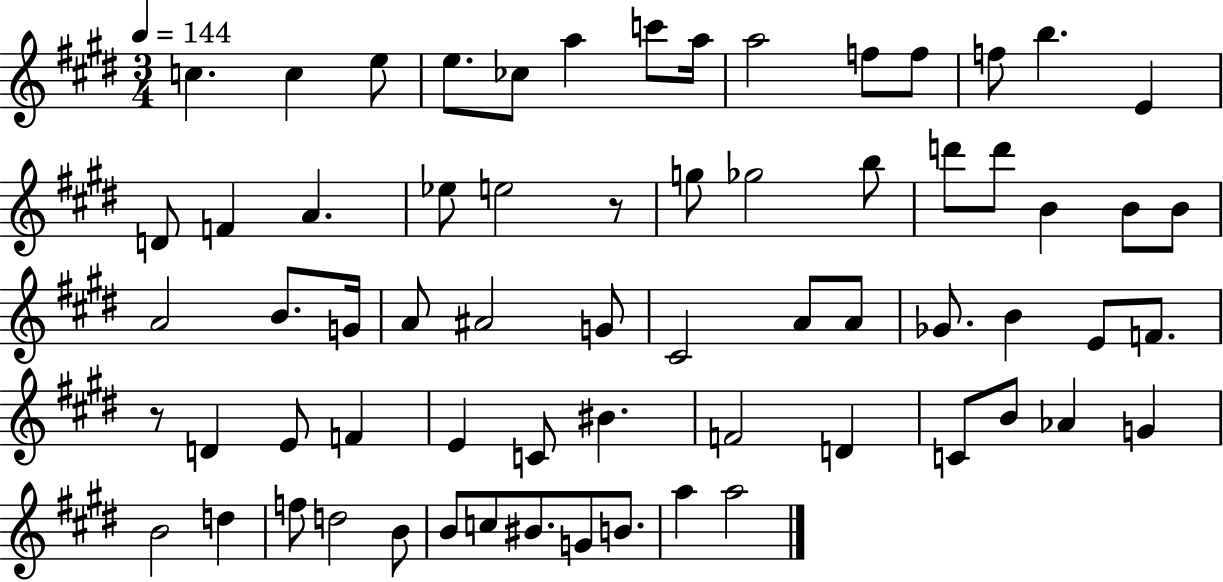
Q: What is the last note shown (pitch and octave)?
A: A5